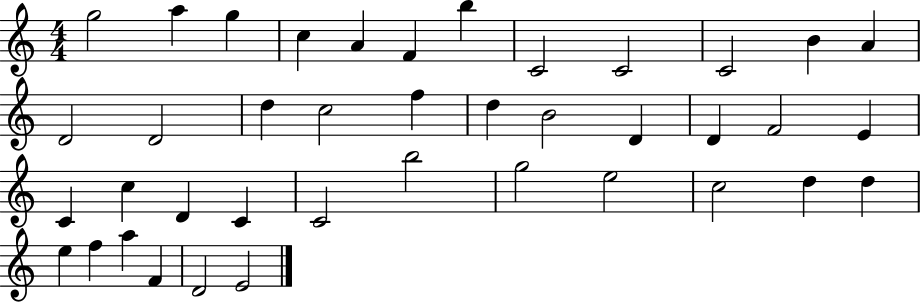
G5/h A5/q G5/q C5/q A4/q F4/q B5/q C4/h C4/h C4/h B4/q A4/q D4/h D4/h D5/q C5/h F5/q D5/q B4/h D4/q D4/q F4/h E4/q C4/q C5/q D4/q C4/q C4/h B5/h G5/h E5/h C5/h D5/q D5/q E5/q F5/q A5/q F4/q D4/h E4/h